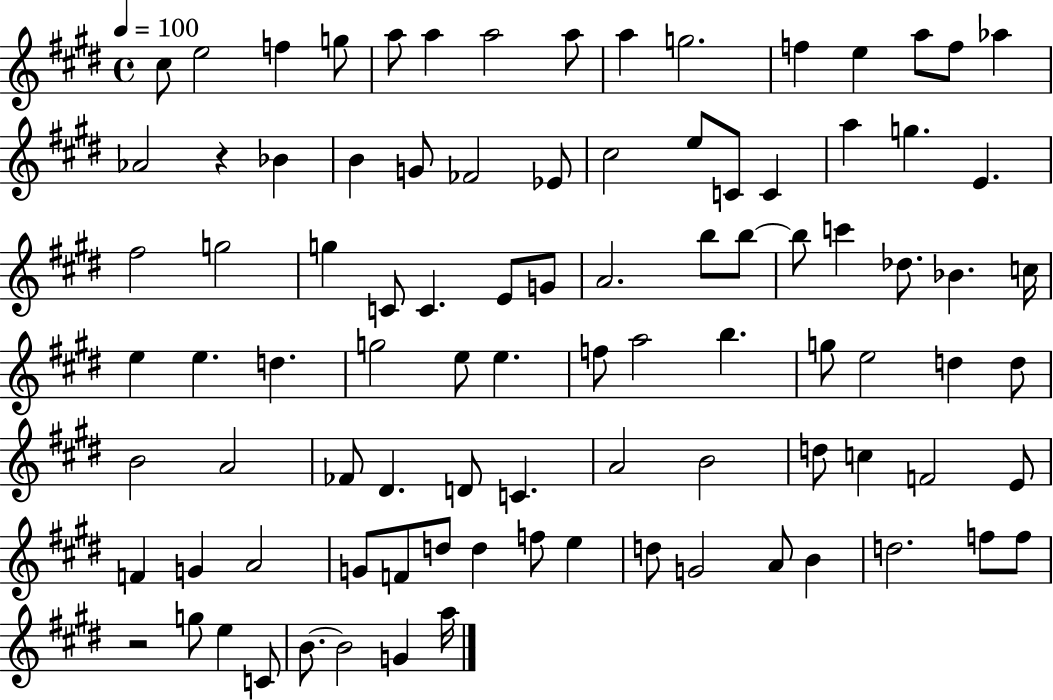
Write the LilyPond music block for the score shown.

{
  \clef treble
  \time 4/4
  \defaultTimeSignature
  \key e \major
  \tempo 4 = 100
  cis''8 e''2 f''4 g''8 | a''8 a''4 a''2 a''8 | a''4 g''2. | f''4 e''4 a''8 f''8 aes''4 | \break aes'2 r4 bes'4 | b'4 g'8 fes'2 ees'8 | cis''2 e''8 c'8 c'4 | a''4 g''4. e'4. | \break fis''2 g''2 | g''4 c'8 c'4. e'8 g'8 | a'2. b''8 b''8~ | b''8 c'''4 des''8. bes'4. c''16 | \break e''4 e''4. d''4. | g''2 e''8 e''4. | f''8 a''2 b''4. | g''8 e''2 d''4 d''8 | \break b'2 a'2 | fes'8 dis'4. d'8 c'4. | a'2 b'2 | d''8 c''4 f'2 e'8 | \break f'4 g'4 a'2 | g'8 f'8 d''8 d''4 f''8 e''4 | d''8 g'2 a'8 b'4 | d''2. f''8 f''8 | \break r2 g''8 e''4 c'8 | b'8.~ b'2 g'4 a''16 | \bar "|."
}